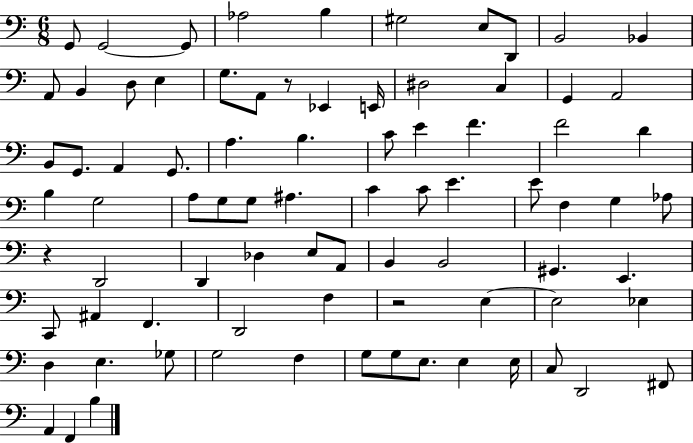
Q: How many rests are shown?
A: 3